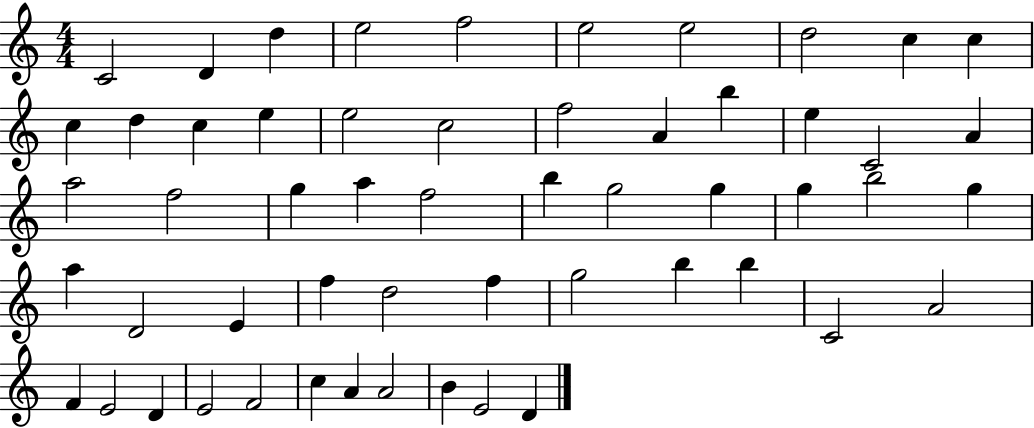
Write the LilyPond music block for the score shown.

{
  \clef treble
  \numericTimeSignature
  \time 4/4
  \key c \major
  c'2 d'4 d''4 | e''2 f''2 | e''2 e''2 | d''2 c''4 c''4 | \break c''4 d''4 c''4 e''4 | e''2 c''2 | f''2 a'4 b''4 | e''4 c'2 a'4 | \break a''2 f''2 | g''4 a''4 f''2 | b''4 g''2 g''4 | g''4 b''2 g''4 | \break a''4 d'2 e'4 | f''4 d''2 f''4 | g''2 b''4 b''4 | c'2 a'2 | \break f'4 e'2 d'4 | e'2 f'2 | c''4 a'4 a'2 | b'4 e'2 d'4 | \break \bar "|."
}